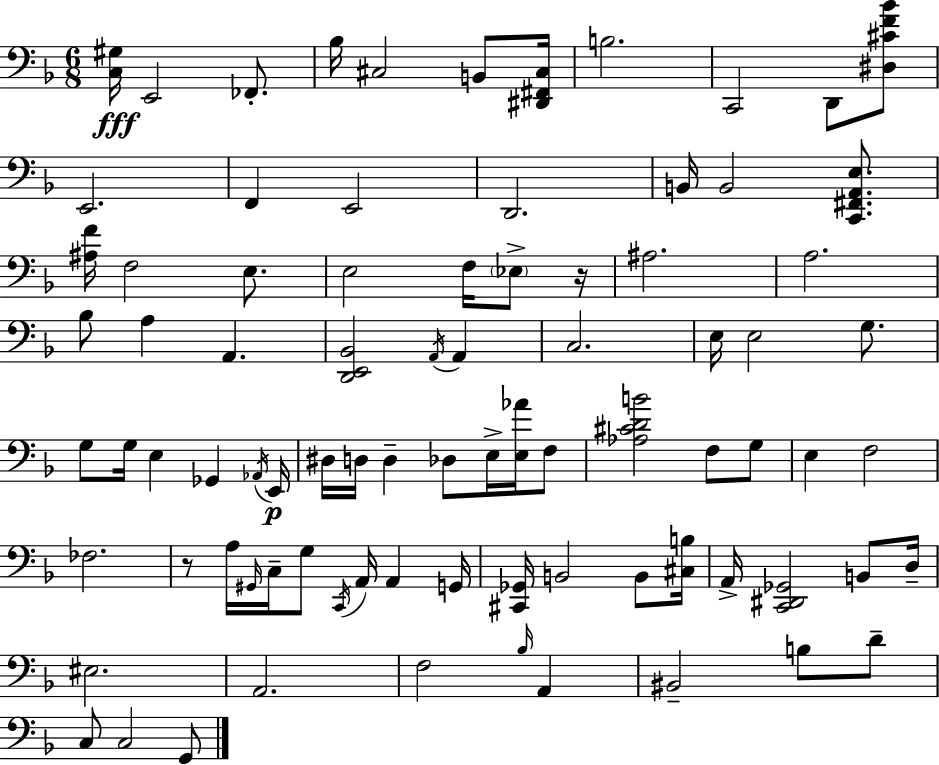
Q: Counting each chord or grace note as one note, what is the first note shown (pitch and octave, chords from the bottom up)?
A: [C3,G#3]